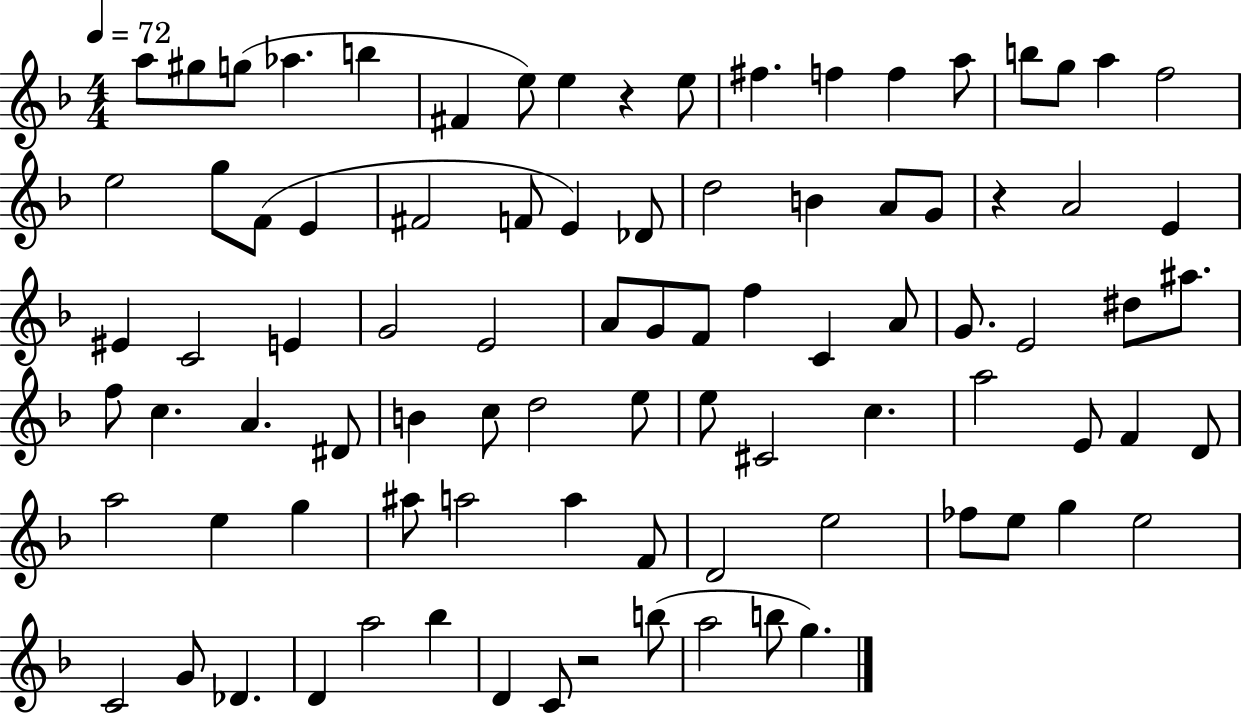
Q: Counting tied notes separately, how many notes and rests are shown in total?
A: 89